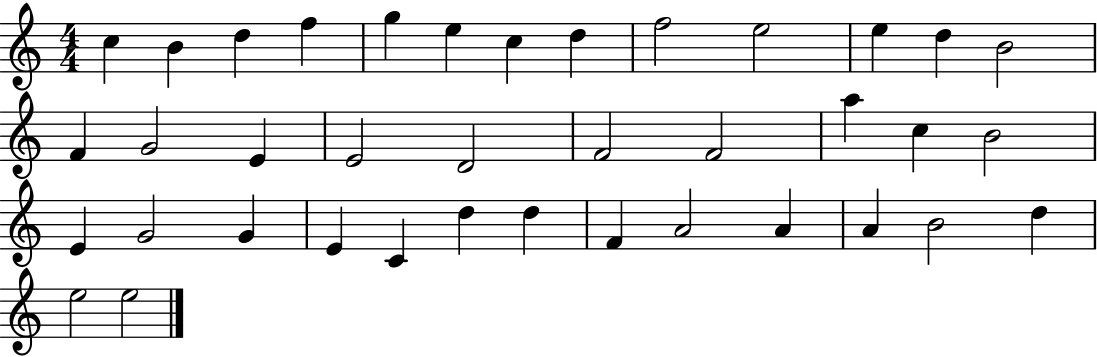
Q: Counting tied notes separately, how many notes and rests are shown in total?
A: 38